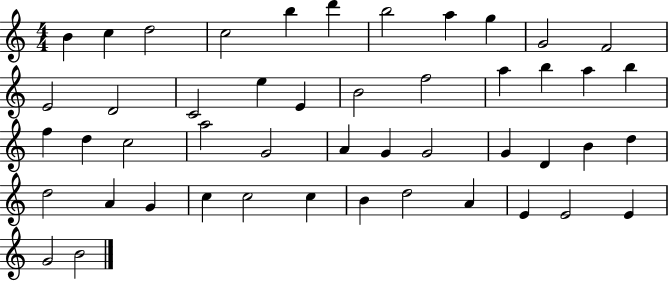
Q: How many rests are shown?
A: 0